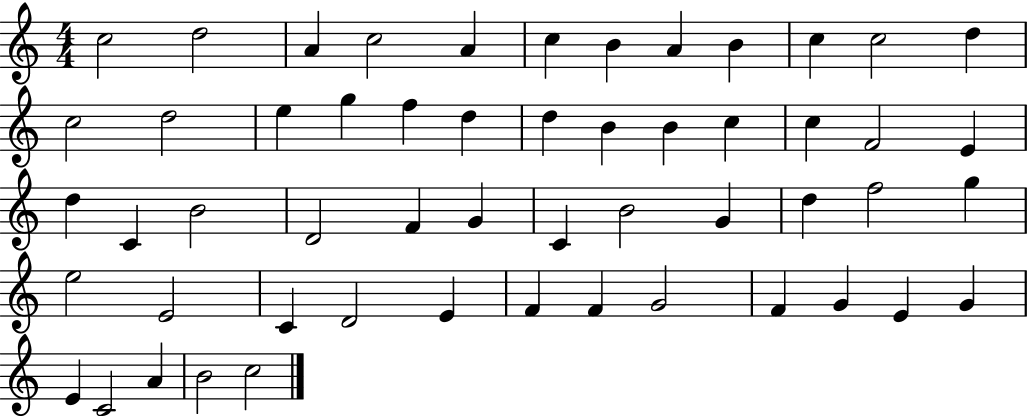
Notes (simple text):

C5/h D5/h A4/q C5/h A4/q C5/q B4/q A4/q B4/q C5/q C5/h D5/q C5/h D5/h E5/q G5/q F5/q D5/q D5/q B4/q B4/q C5/q C5/q F4/h E4/q D5/q C4/q B4/h D4/h F4/q G4/q C4/q B4/h G4/q D5/q F5/h G5/q E5/h E4/h C4/q D4/h E4/q F4/q F4/q G4/h F4/q G4/q E4/q G4/q E4/q C4/h A4/q B4/h C5/h